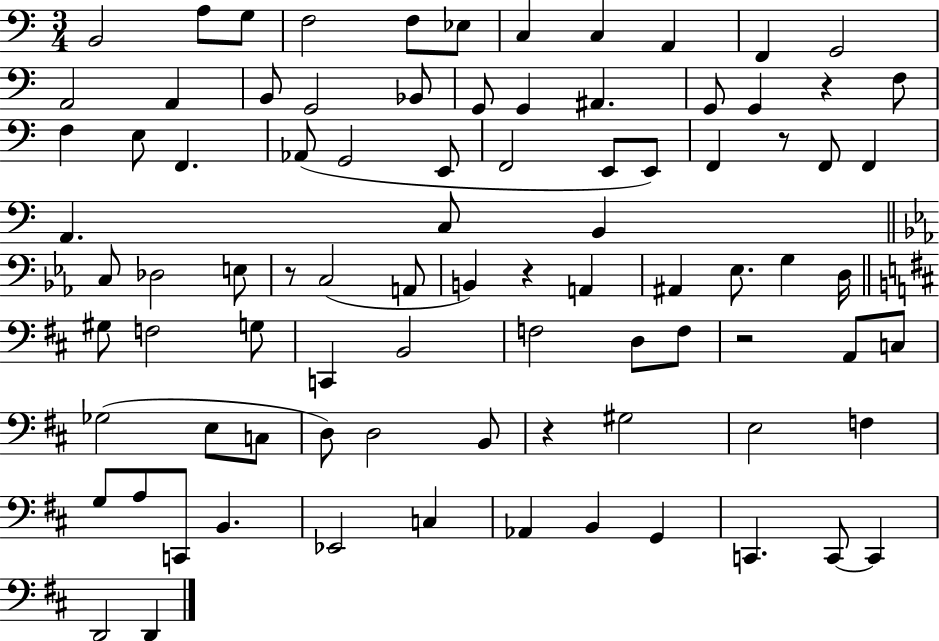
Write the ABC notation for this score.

X:1
T:
M:3/4
L:1/8
K:C clef=bass
B,,4 A, G, | F,4 F, _E, | C,2 C,2 A,,2 | F,,2 G,,4 |
A,,4 A,,2 | B,, G,,4 _B,, | G,, G,,2 ^A,,3 | G,, G,,2 z2 F, |
F,2 E, F,,3 | (_A,, G,,4 E,, | F,,4 E,, E,,) | F,,2 z F,, F,,2 |
A,,3 C, B,,2 ||
K:Eb clef=bass
C, _D,4 =E, | z (C,4 =A,, | =B,,2) z2 =A,,2 | ^A,,2 E,3/2 G,2 D,/2 ||
K:Bm clef=bass
^G, =F,4 =G, | =C,,2 B,,4 | =F,4 D, =F, | z4 A,, =C, |
(_G,4 E, =C, | D,) D,4 B,, | z2 ^G,4 | E,4 =F,2 |
G, A, =C,, B,,3 | _E,,4 =C,2 | _A,,2 B,,2 G,,2 | =C,,3 =C,,- =C,,2 |
D,,4 D,,2 |]